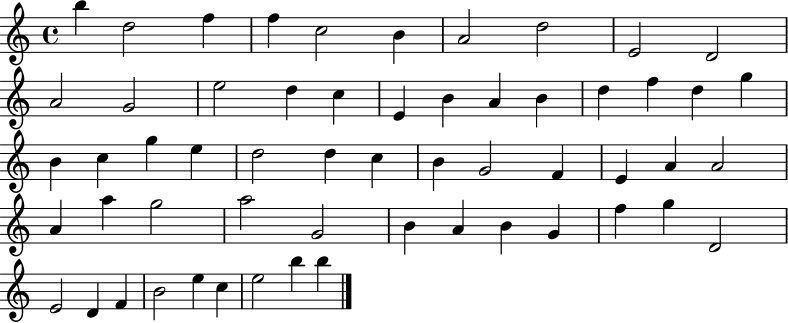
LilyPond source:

{
  \clef treble
  \time 4/4
  \defaultTimeSignature
  \key c \major
  b''4 d''2 f''4 | f''4 c''2 b'4 | a'2 d''2 | e'2 d'2 | \break a'2 g'2 | e''2 d''4 c''4 | e'4 b'4 a'4 b'4 | d''4 f''4 d''4 g''4 | \break b'4 c''4 g''4 e''4 | d''2 d''4 c''4 | b'4 g'2 f'4 | e'4 a'4 a'2 | \break a'4 a''4 g''2 | a''2 g'2 | b'4 a'4 b'4 g'4 | f''4 g''4 d'2 | \break e'2 d'4 f'4 | b'2 e''4 c''4 | e''2 b''4 b''4 | \bar "|."
}